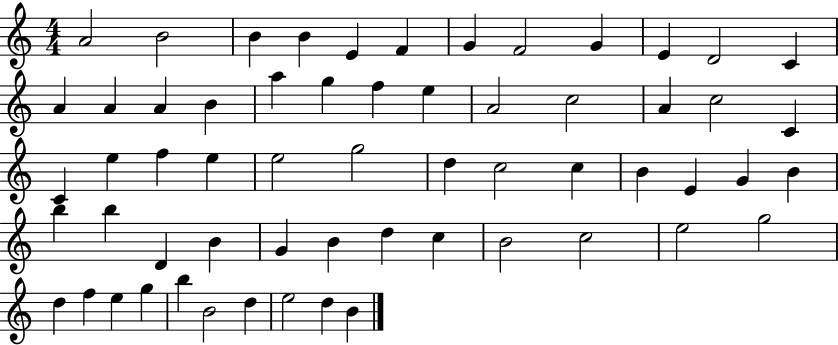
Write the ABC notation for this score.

X:1
T:
M:4/4
L:1/8
K:C
A4 B4 | B2 B2 E2 F2 | G2 F4 G2 | E2 D4 C2 |
A2 A2 A2 B2 | a2 g2 f2 e2 | A4 c4 | A2 c4 C2 |
C2 e2 f2 e2 | e4 g4 | d2 c4 c2 | B2 E2 G2 B2 |
b2 b2 D2 B2 | G2 B2 d2 c2 | B4 c4 | e4 g4 |
d2 f2 e2 g2 | b2 B4 d2 | e4 d2 B2 |]